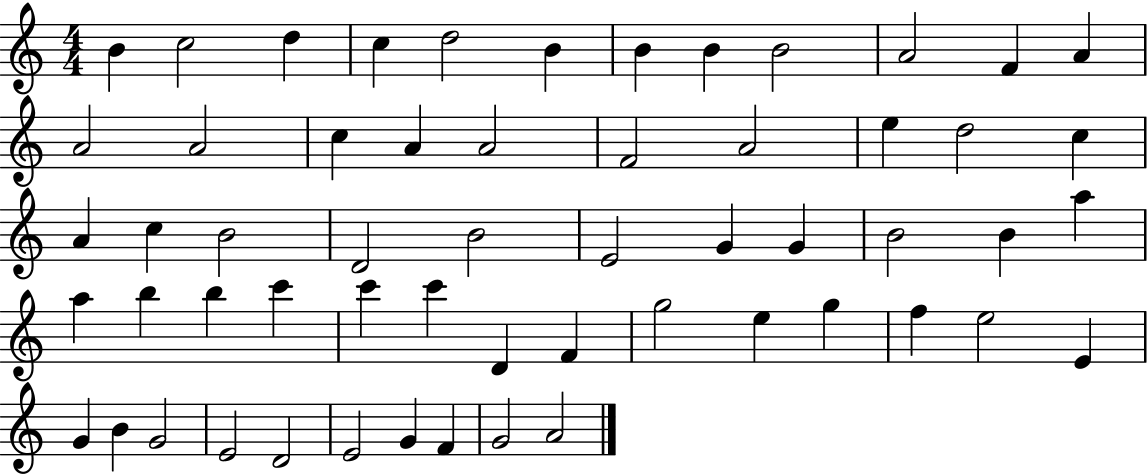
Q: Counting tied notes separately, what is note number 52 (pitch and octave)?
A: D4